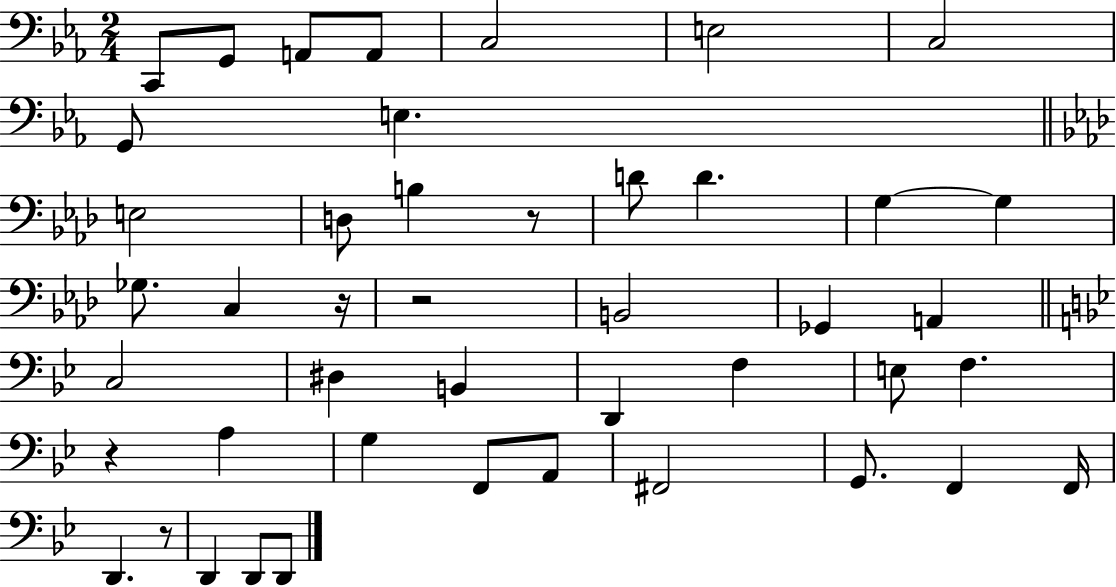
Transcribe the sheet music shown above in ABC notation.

X:1
T:
M:2/4
L:1/8
K:Eb clef=bass
C,, G,, =A,, =A,, | C,4 | =E,4 | C,4 |
G,, =E,3 ||
K:Ab clef=bass
=E,4 | =D, =B,2 z | =D =D3 | G,2- G,2 |
_G,3/2 C,2 z/2 | z4 | =B,,4 | _G,,2 =A,,2 ||
K:Bb clef=bass
C,4 | ^D,2 =B,,2 | D,,2 F,2 | =E, F,3 |
z2 A,2 | G,2 F,, A,, | ^F,,4 | G,,3/2 F,,2 F,,/2 |
D,,3 z | D,,2 D,, D,, |]